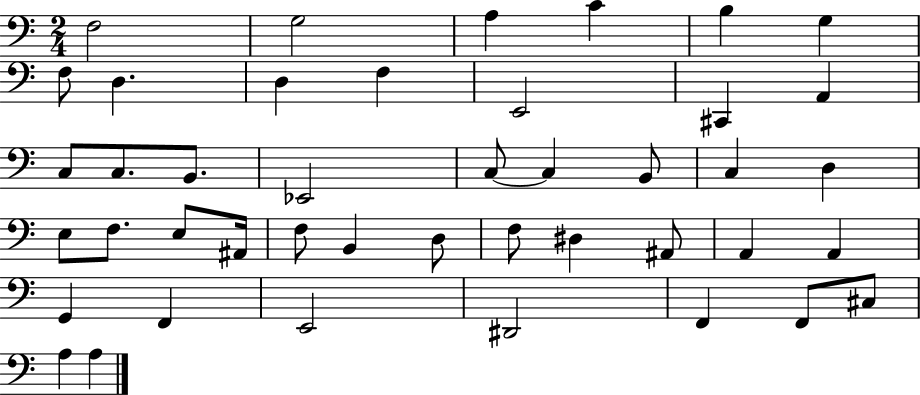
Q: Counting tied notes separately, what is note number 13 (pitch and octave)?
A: A2